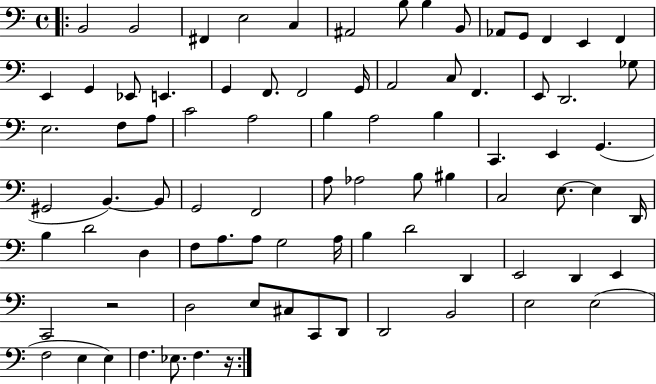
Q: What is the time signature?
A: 4/4